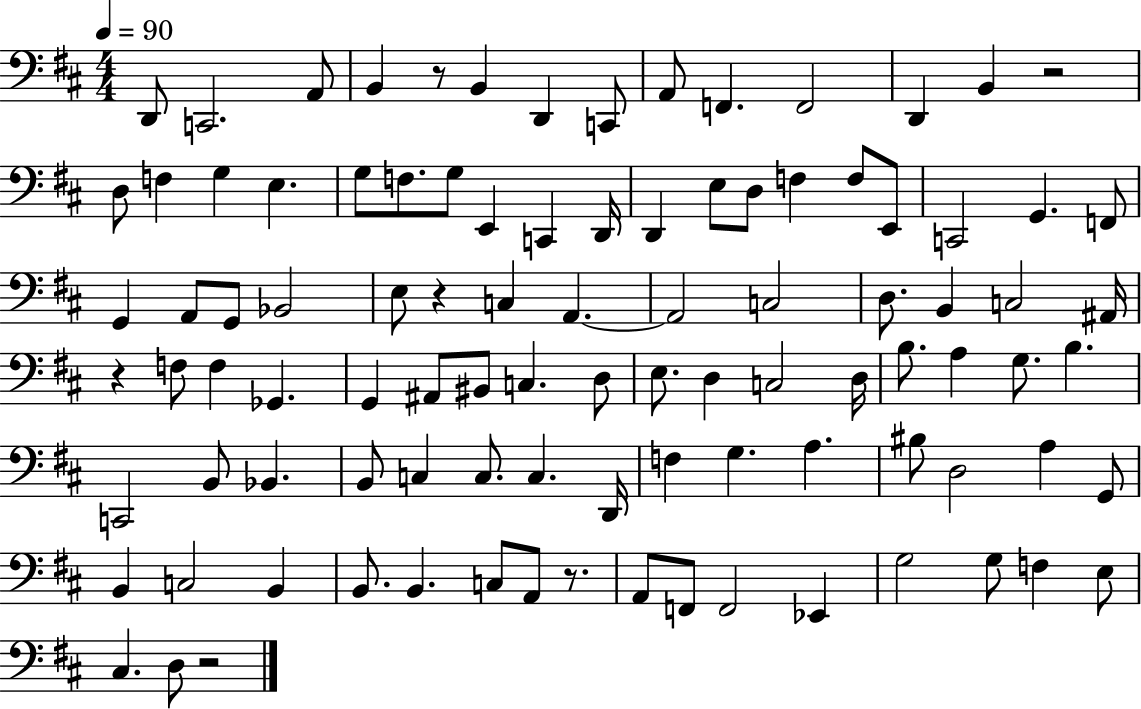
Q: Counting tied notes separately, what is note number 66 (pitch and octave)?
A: C3